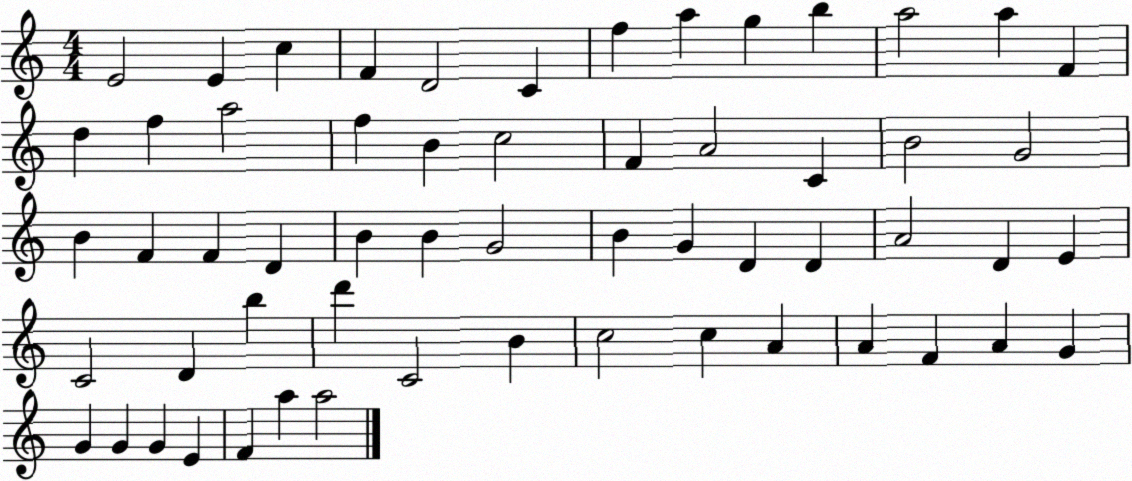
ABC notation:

X:1
T:
M:4/4
L:1/8
K:C
E4 E2 c2 | F2 D4 C2 | f2 a2 g2 b2 | a4 a2 F2 |
d2 f2 a4 | f2 B2 c4 | F2 A4 C2 | B4 G4 |
B2 F2 F2 D2 | B2 B2 G4 | B2 G2 D2 D2 | A4 D2 E2 |
C4 D2 b2 | d'2 C4 B2 | c4 c2 A2 | A2 F2 A2 G2 |
G2 G2 G2 E2 | F2 a2 a4 |]